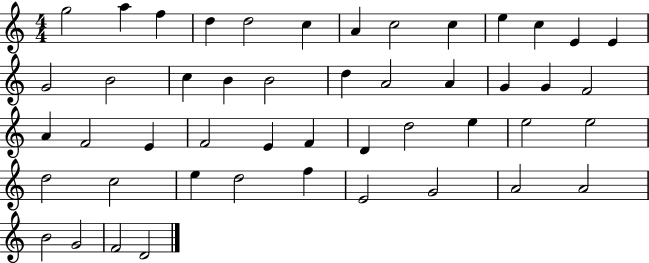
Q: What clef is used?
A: treble